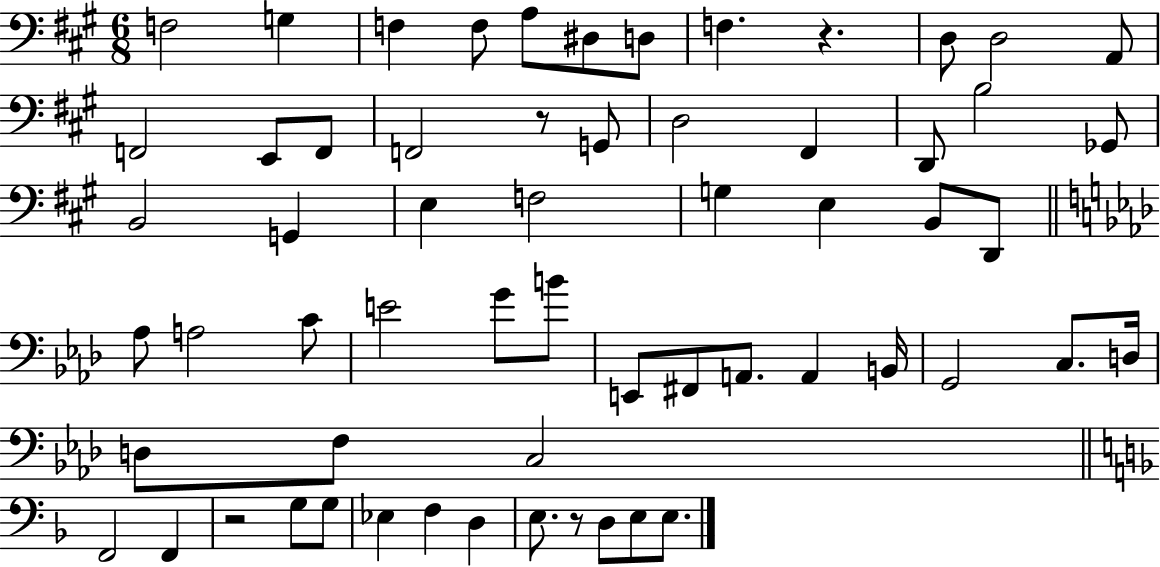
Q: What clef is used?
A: bass